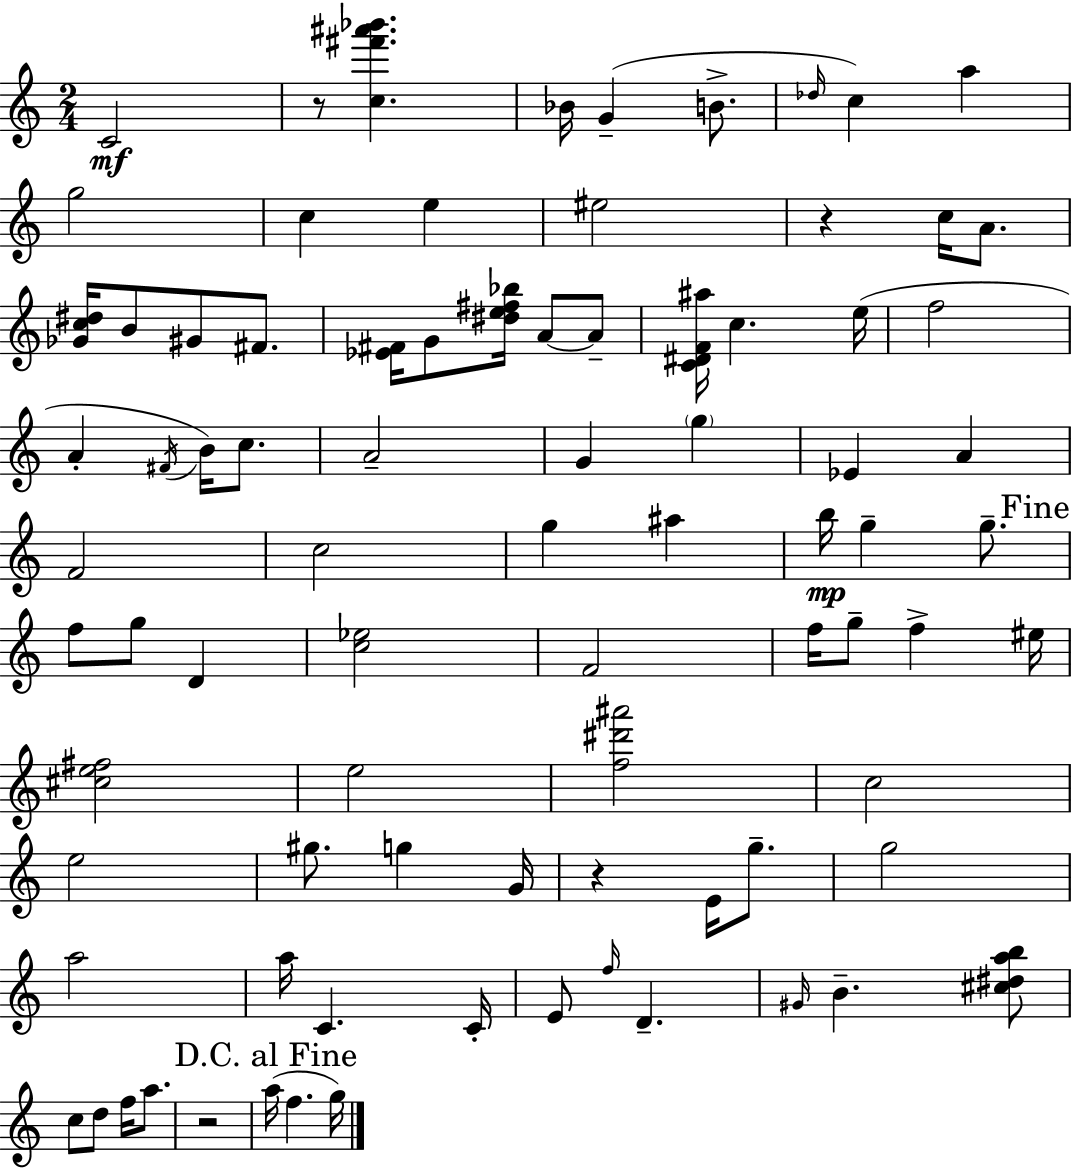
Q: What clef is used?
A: treble